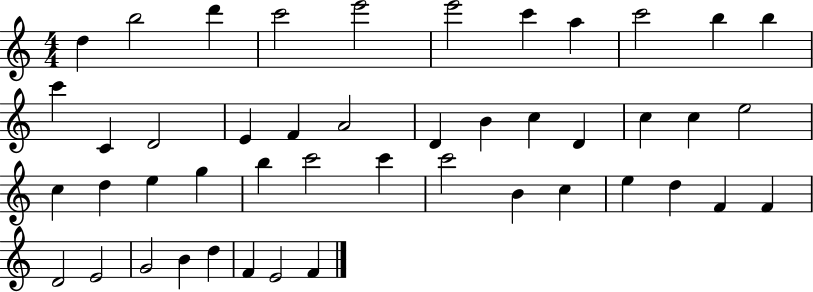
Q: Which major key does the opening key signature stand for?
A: C major